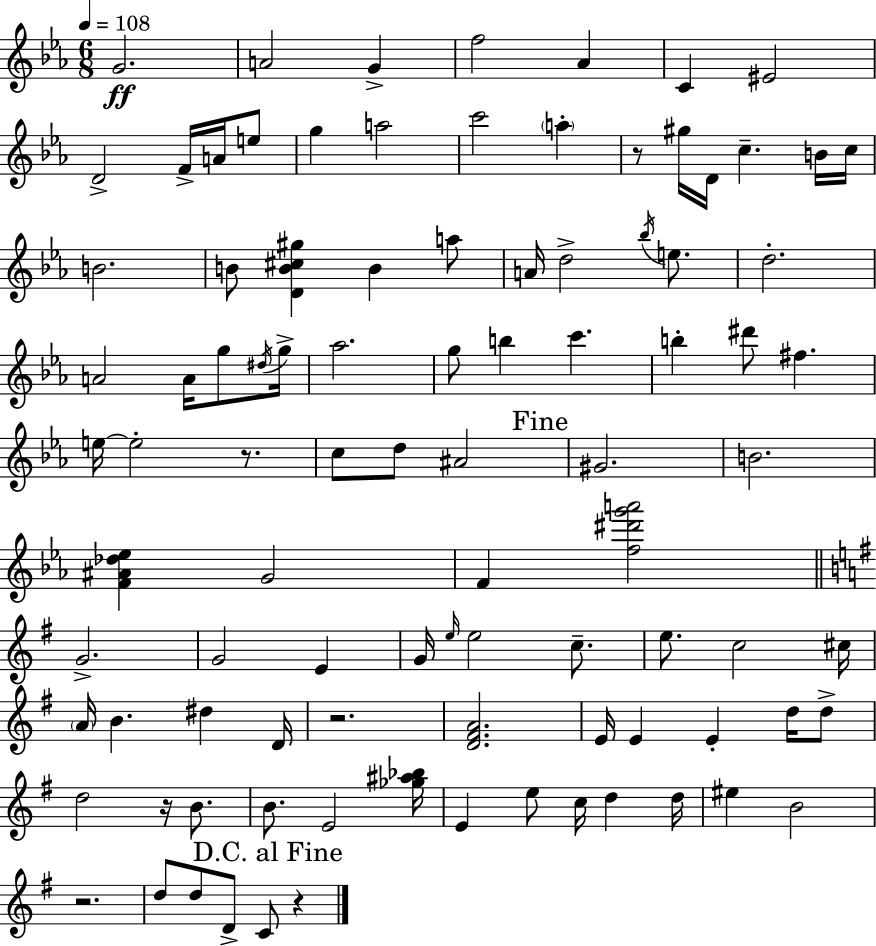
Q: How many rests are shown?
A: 6